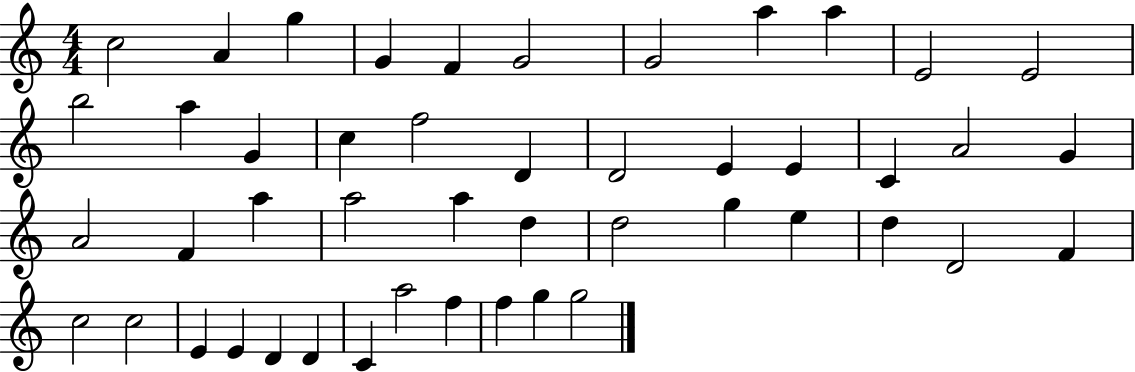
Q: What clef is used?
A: treble